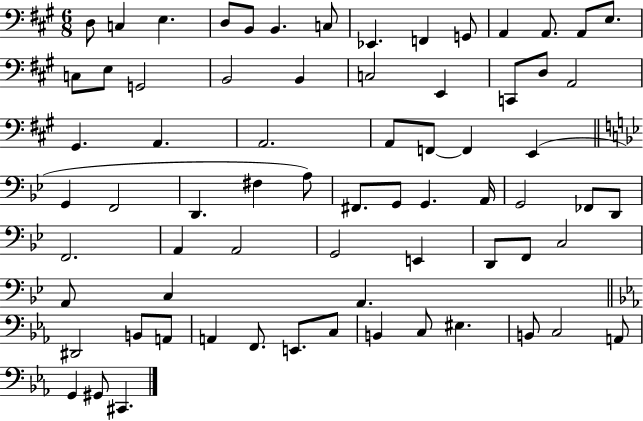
D3/e C3/q E3/q. D3/e B2/e B2/q. C3/e Eb2/q. F2/q G2/e A2/q A2/e. A2/e E3/e. C3/e E3/e G2/h B2/h B2/q C3/h E2/q C2/e D3/e A2/h G#2/q. A2/q. A2/h. A2/e F2/e F2/q E2/q G2/q F2/h D2/q. F#3/q A3/e F#2/e. G2/e G2/q. A2/s G2/h Fb2/e D2/e F2/h. A2/q A2/h G2/h E2/q D2/e F2/e C3/h A2/e C3/q A2/q. D#2/h B2/e A2/e A2/q F2/e. E2/e. C3/e B2/q C3/e E#3/q. B2/e C3/h A2/e G2/q G#2/e C#2/q.